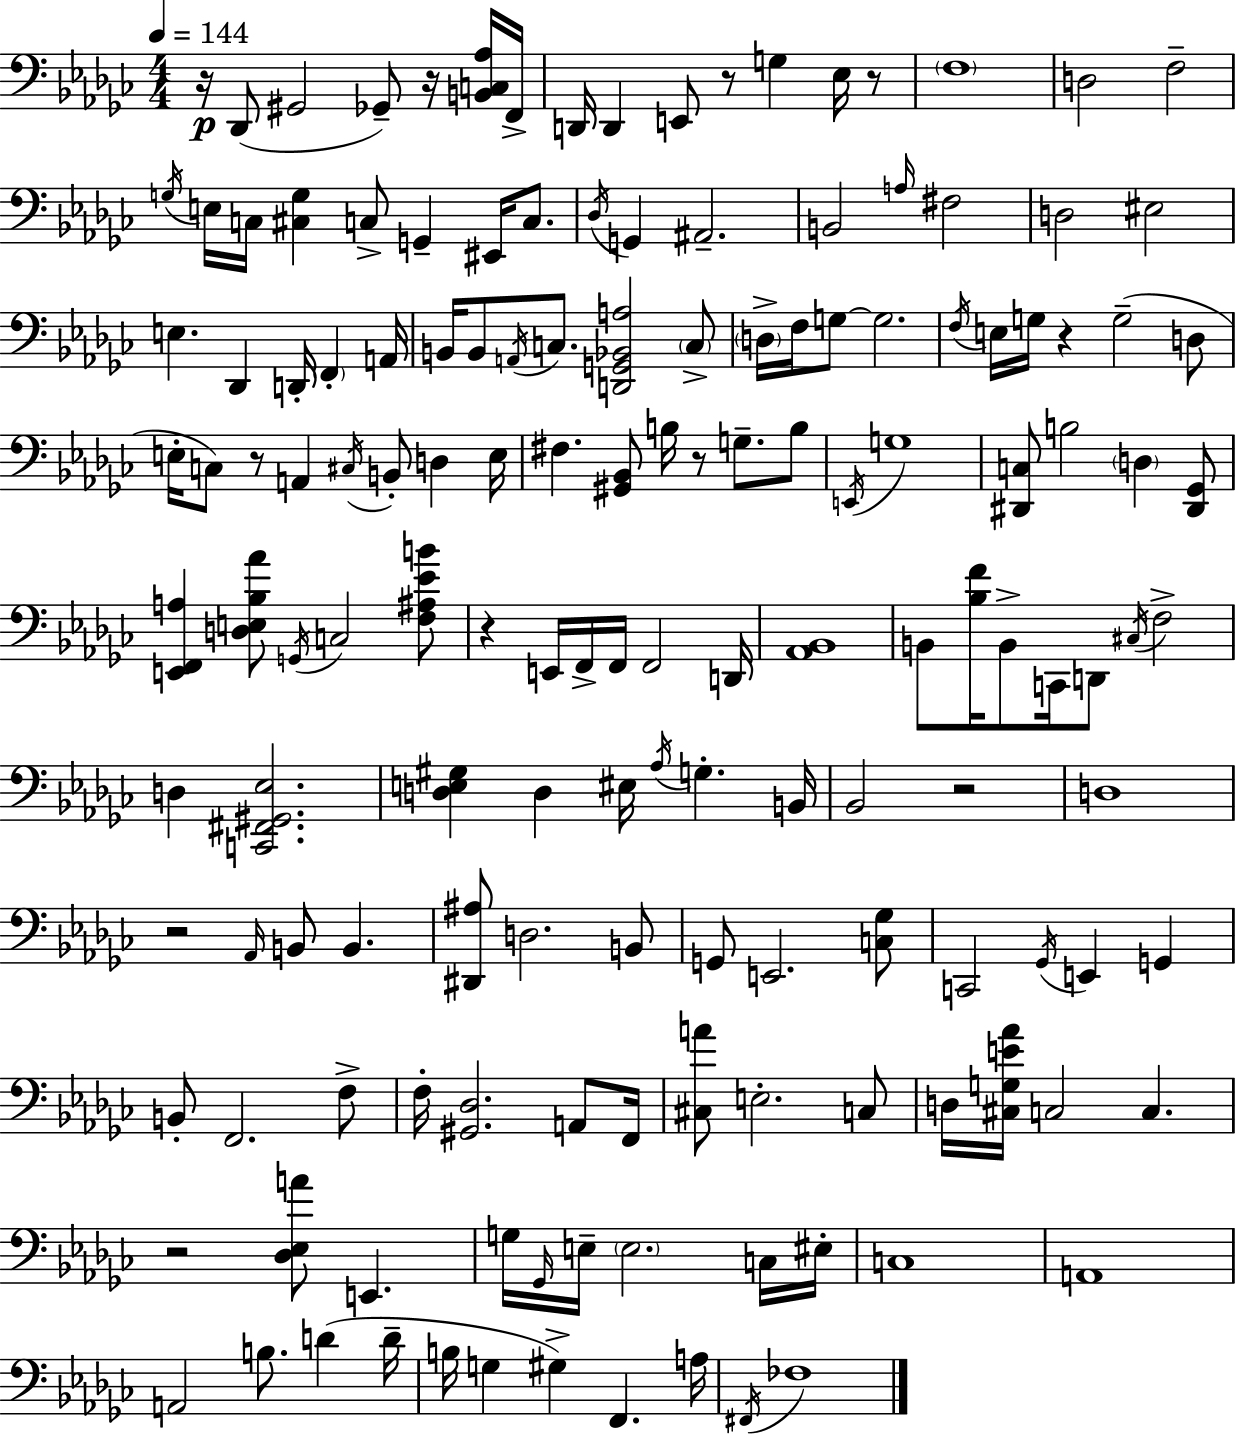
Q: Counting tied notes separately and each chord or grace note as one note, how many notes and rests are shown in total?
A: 154